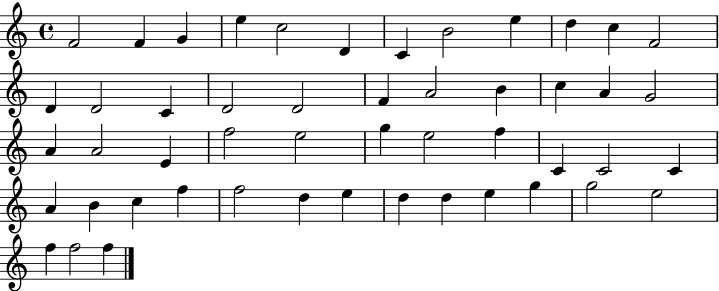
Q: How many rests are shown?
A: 0